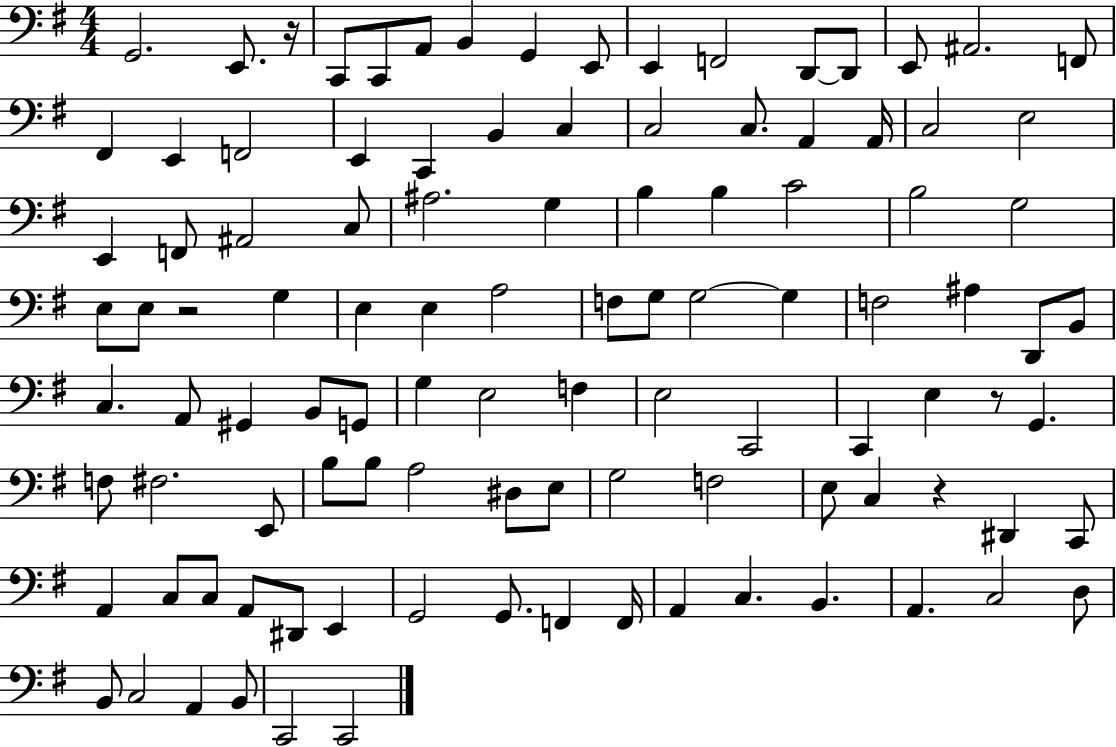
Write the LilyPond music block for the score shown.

{
  \clef bass
  \numericTimeSignature
  \time 4/4
  \key g \major
  g,2. e,8. r16 | c,8 c,8 a,8 b,4 g,4 e,8 | e,4 f,2 d,8~ d,8 | e,8 ais,2. f,8 | \break fis,4 e,4 f,2 | e,4 c,4 b,4 c4 | c2 c8. a,4 a,16 | c2 e2 | \break e,4 f,8 ais,2 c8 | ais2. g4 | b4 b4 c'2 | b2 g2 | \break e8 e8 r2 g4 | e4 e4 a2 | f8 g8 g2~ g4 | f2 ais4 d,8 b,8 | \break c4. a,8 gis,4 b,8 g,8 | g4 e2 f4 | e2 c,2 | c,4 e4 r8 g,4. | \break f8 fis2. e,8 | b8 b8 a2 dis8 e8 | g2 f2 | e8 c4 r4 dis,4 c,8 | \break a,4 c8 c8 a,8 dis,8 e,4 | g,2 g,8. f,4 f,16 | a,4 c4. b,4. | a,4. c2 d8 | \break b,8 c2 a,4 b,8 | c,2 c,2 | \bar "|."
}